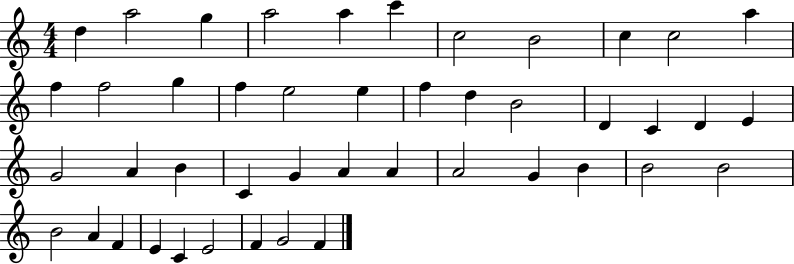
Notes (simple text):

D5/q A5/h G5/q A5/h A5/q C6/q C5/h B4/h C5/q C5/h A5/q F5/q F5/h G5/q F5/q E5/h E5/q F5/q D5/q B4/h D4/q C4/q D4/q E4/q G4/h A4/q B4/q C4/q G4/q A4/q A4/q A4/h G4/q B4/q B4/h B4/h B4/h A4/q F4/q E4/q C4/q E4/h F4/q G4/h F4/q